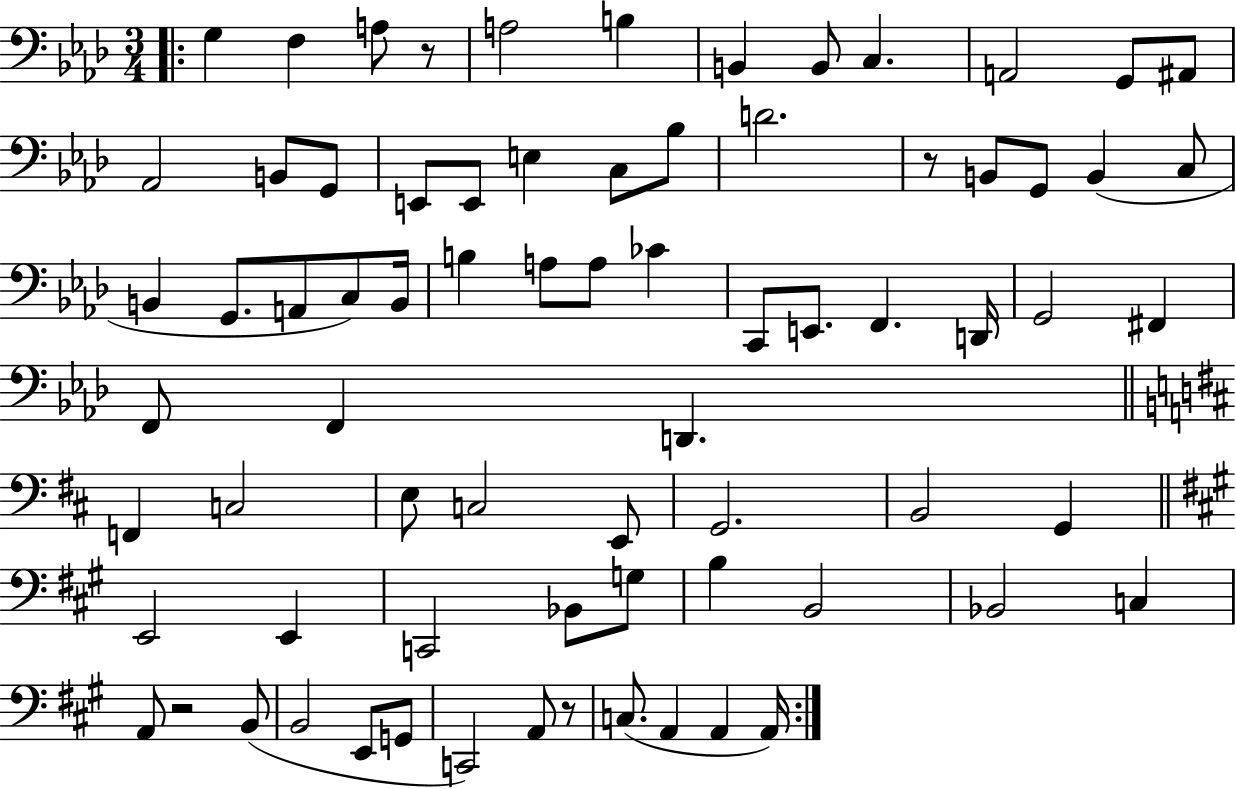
G3/q F3/q A3/e R/e A3/h B3/q B2/q B2/e C3/q. A2/h G2/e A#2/e Ab2/h B2/e G2/e E2/e E2/e E3/q C3/e Bb3/e D4/h. R/e B2/e G2/e B2/q C3/e B2/q G2/e. A2/e C3/e B2/s B3/q A3/e A3/e Cb4/q C2/e E2/e. F2/q. D2/s G2/h F#2/q F2/e F2/q D2/q. F2/q C3/h E3/e C3/h E2/e G2/h. B2/h G2/q E2/h E2/q C2/h Bb2/e G3/e B3/q B2/h Bb2/h C3/q A2/e R/h B2/e B2/h E2/e G2/e C2/h A2/e R/e C3/e. A2/q A2/q A2/s